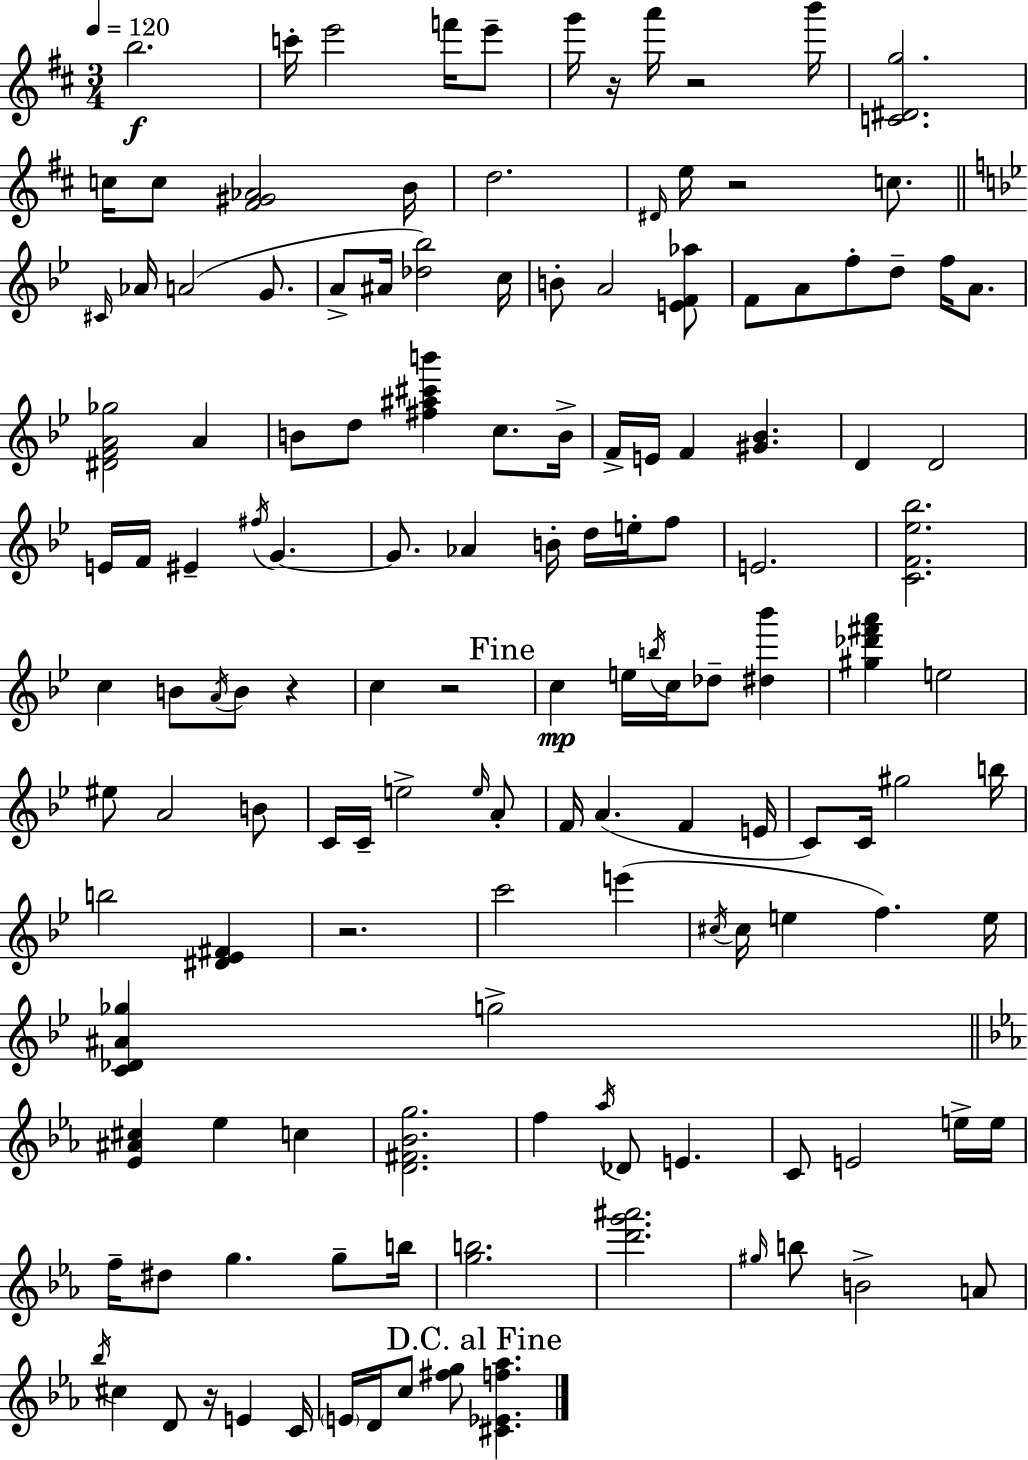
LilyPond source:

{
  \clef treble
  \numericTimeSignature
  \time 3/4
  \key d \major
  \tempo 4 = 120
  b''2.\f | c'''16-. e'''2 f'''16 e'''8-- | g'''16 r16 a'''16 r2 b'''16 | <c' dis' g''>2. | \break c''16 c''8 <fis' gis' aes'>2 b'16 | d''2. | \grace { dis'16 } e''16 r2 c''8. | \bar "||" \break \key g \minor \grace { cis'16 } aes'16 a'2( g'8. | a'8-> ais'16 <des'' bes''>2) c''16 | b'8-. a'2 <e' f' aes''>8 | f'8 a'8 f''8-. d''8-- f''16 a'8. | \break <dis' f' a' ges''>2 a'4 | b'8 d''8 <fis'' ais'' cis''' b'''>4 c''8. b'16-> | f'16-> e'16 f'4 <gis' bes'>4. | d'4 d'2 | \break e'16 f'16 eis'4-- \acciaccatura { fis''16 } g'4.~ | g'8. aes'4 b'16-. d''16 e''16-. f''8 | e'2. | <c' f' ees'' bes''>2. | \break c''4 b'8 \acciaccatura { a'16 } b'8 r4 | c''4 r2 | \once \override Score.RehearsalMark.break-visibility = #begin-of-line-invisible \once \override Score.RehearsalMark.self-alignment-X = #RIGHT \mark "Fine" c''4\mp e''16 \acciaccatura { b''16 } c''16 des''8-- <dis'' bes'''>4 | <gis'' des''' fis''' a'''>4 e''2 | \break eis''8 a'2 b'8 | c'16 c'16-- e''2-> \grace { e''16 } a'8-. | f'16 a'4.( f'4 e'16 | c'8) c'16 gis''2 b''16 | \break b''2 <dis' ees' fis'>4 | r2. | c'''2 e'''4( | \acciaccatura { cis''16 } cis''16 e''4 f''4.) e''16 | \break <c' des' ais' ges''>4 g''2-> | \bar "||" \break \key ees \major <ees' ais' cis''>4 ees''4 c''4 | <d' fis' bes' g''>2. | f''4 \acciaccatura { aes''16 } des'8 e'4. | c'8 e'2 e''16-> e''16 | \break f''16-- dis''8 g''4. g''8-- b''16 | <g'' b''>2. | <d''' g''' ais'''>2. | \grace { gis''16 } b''8 b'2-> a'8 | \break \acciaccatura { bes''16 } cis''4 d'8 r16 e'4 c'16 | \parenthesize e'16 d'16 c''8 <fis'' g''>8 <cis' ees' f'' aes''>4. | \once \override Score.RehearsalMark.break-visibility = #begin-of-line-invisible \once \override Score.RehearsalMark.self-alignment-X = #RIGHT \mark "D.C. al Fine" \bar "|."
}